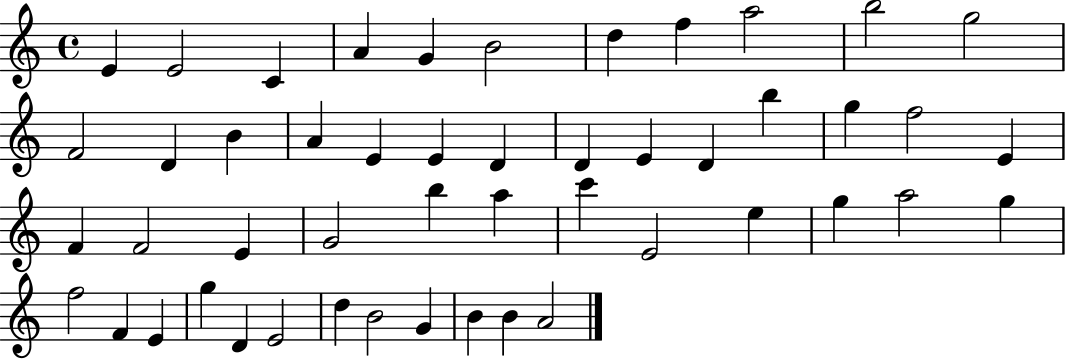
{
  \clef treble
  \time 4/4
  \defaultTimeSignature
  \key c \major
  e'4 e'2 c'4 | a'4 g'4 b'2 | d''4 f''4 a''2 | b''2 g''2 | \break f'2 d'4 b'4 | a'4 e'4 e'4 d'4 | d'4 e'4 d'4 b''4 | g''4 f''2 e'4 | \break f'4 f'2 e'4 | g'2 b''4 a''4 | c'''4 e'2 e''4 | g''4 a''2 g''4 | \break f''2 f'4 e'4 | g''4 d'4 e'2 | d''4 b'2 g'4 | b'4 b'4 a'2 | \break \bar "|."
}